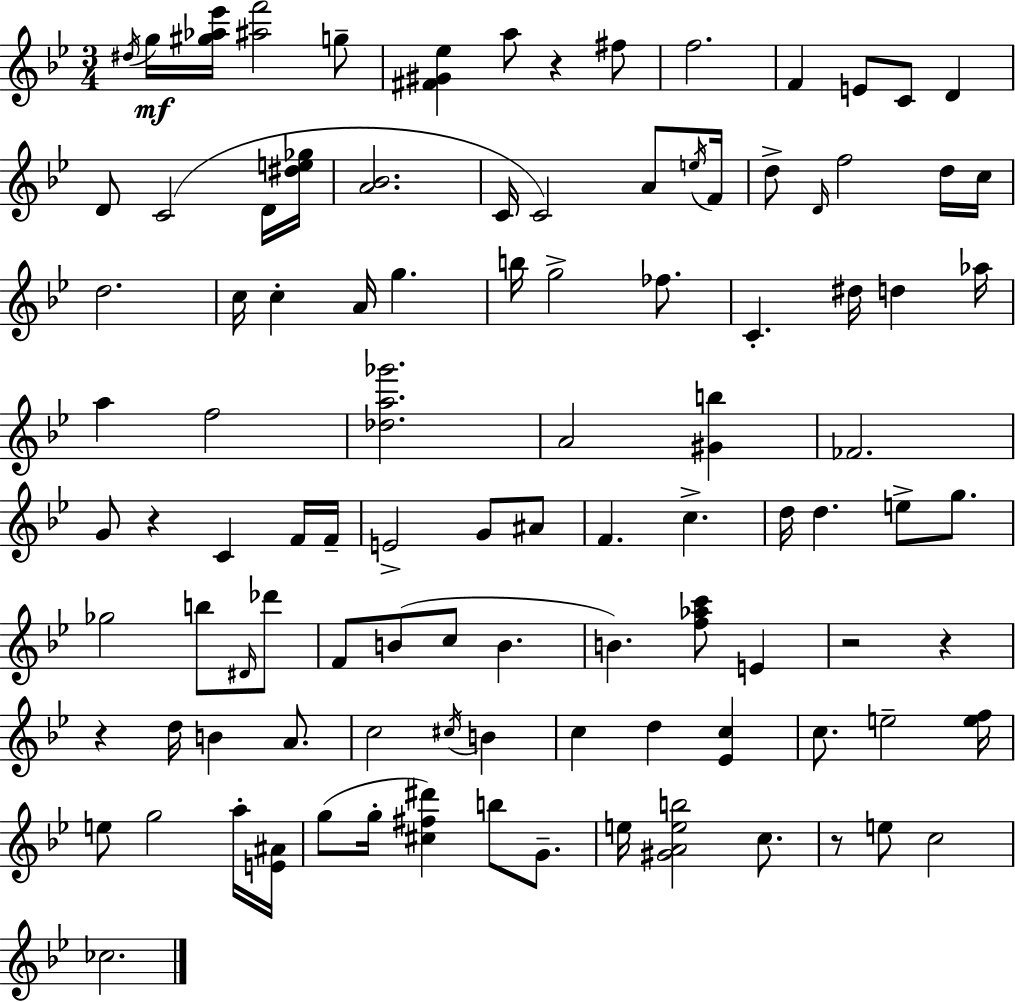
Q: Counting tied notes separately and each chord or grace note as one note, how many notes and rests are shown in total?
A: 103